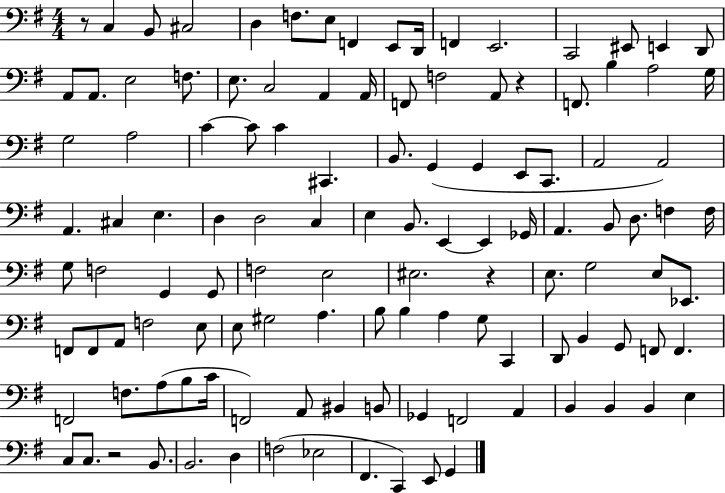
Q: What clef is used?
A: bass